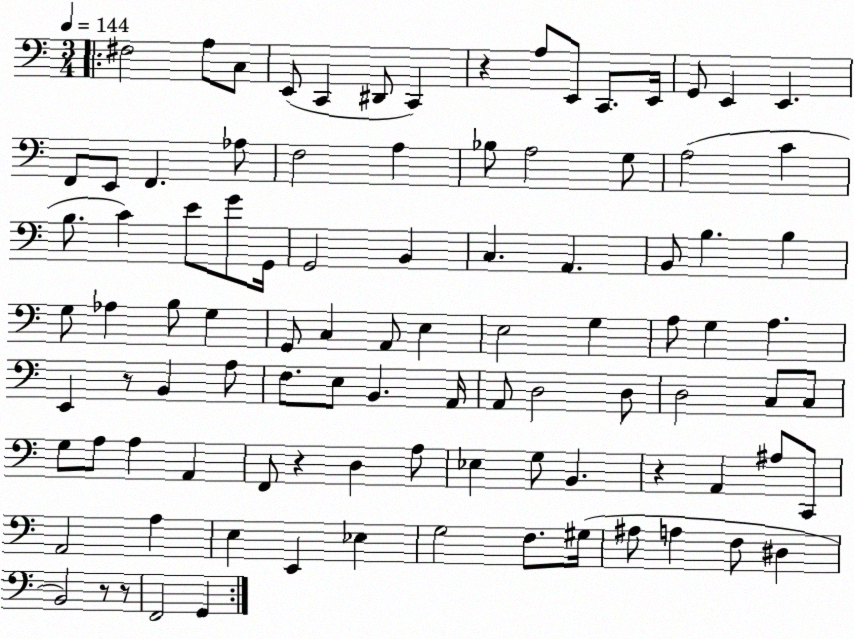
X:1
T:
M:3/4
L:1/8
Q:1/4=144
K:C clef=bass
|: ^F,4 A, C, | (E,, C,,2 ^D,, C,,2) | z2 A, E,, C,,3/2 E,,/2 | G,, E,,2 E,,3 |
F,, E,, F,,3 _A, | F,4 A,2 | _B, A,4 G, | (A,4 C2 |
B,3/2 C2) E G G,,/2 | G,,4 B,,2 | C,3 A,,3 | B,, B,3 B,2 |
G, _A,2 B, G,2 | G,, C,2 A,, E,2 | E,4 G,2 | A, G,2 A,3 |
E,,2 z B,,2 A, | F,3/2 E, B,,3 A,,/2 | A,, D,4 D, | D,4 C, C, |
G, A, A,2 A,,2 | F,, z2 D,2 A, | _E,2 G, B,,3 | z2 A,,2 ^A, C,, |
A,,4 A,2 | E,2 E,,2 _E,2 | G,4 F,3/2 (^G,/2 | ^A, =A,2 F, ^D,2 |
B,,4) z z | F,,4 G,,2 :|